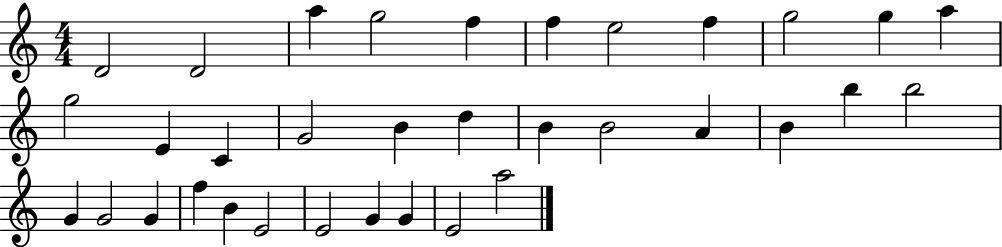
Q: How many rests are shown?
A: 0